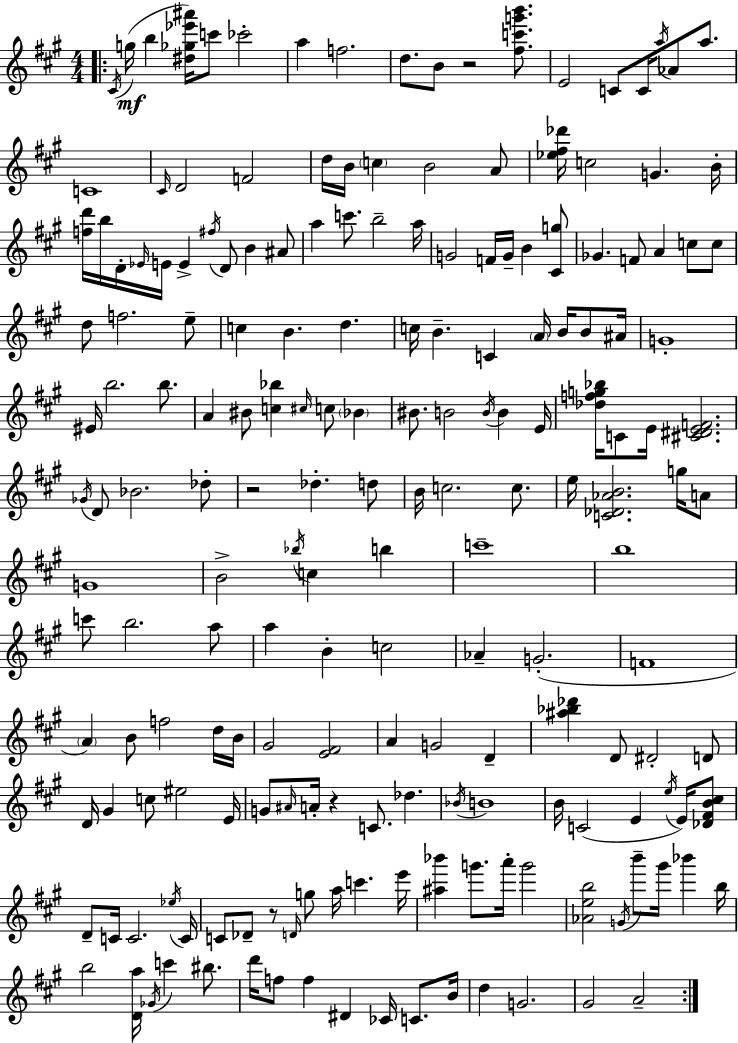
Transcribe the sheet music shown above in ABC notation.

X:1
T:
M:4/4
L:1/8
K:A
|: {/C/2} (!mf!=g/2 b2 [^d_g_e'^a']/2) =c' ._c'4 | a2 =f6 | d3/2 B z4 [f=c'=g'b']3/2 | E4 =C =C/2 {/a/2} _A =a3/2 |
=C8 | {C/2} D4 =F4 | d/2 B/2 =c2 B4 A | [_ef_d']/2 =c4 =G3 .B/2 |
[=fd']/2 b/2 .D/2 {_E/2} =E/2 !accent!=E2 {/^f/2} D B2 ^A | a2 =c'3/2 !tenuto!b4 a/2 | =G4 =F/2 !tenuto!=G/2 B2 [C=g] | _G3 =F A2 =c =c |
d =f6 !tenuto!e | =c2 B3 d3 | =c/2 !tenuto!B3 =C2 A/2 B/2 B ^A/2 | .=G8 |
^E/2 b6 b3/2 | A2 ^B [=c_b]2 {^c/2} =c _B2 | ^B3/2 =B4 {/=B/2} =B2 E/2 | [_d=f=g_b]/2 =C E/2 [^C^DE=F]6 |
{/_G/2} D _B6 ._d | z4 ._d3 =d | B/2 =c6 =c3/2 | e/2 [=C_D_AB]6 =g/2 =A |
=G8 | !accent!B4 {/_b/2} =c2 =b2 | !tenuto!=c'8 | b8 |
=c' b6 a | a2 .B2 =c4 | !tenuto!_A2 (.=G6 | =F8 |
A2) B =f4 d/2 B/2 | G4 [EF]4 | A2 =G4 !tenuto!D2 | [^a_b_d']2 =D .^D4 =D |
D/2 G2 =c ^e4 =E/2 | =G {^A/2} .=A/2 z2 =C3/2 _d3 | {/_B/2} =B8 | B/2 (=C4 E2 {/e/2} E/2) [_DFB^c] |
!tenuto!D =C/2 =C6 {/_e/2} =C/2 | =C !tenuto!_D z {=D/2} =g a/2 =c'3 e'/2 | [^a_b']2 =g'3/2 .=a'/2 =g'4 | [_Aeb]4 {/=G/2} !tenuto!b' ^g'/2 _b'2 =b/2 |
b4 [Da]/2 {/_G/2} =c'2 ^b3/2 | d'/2 =f =f2 ^D2 _C/2 =C3/2 B/2 | d2 =G6 | G4 !tenuto!A4 :|